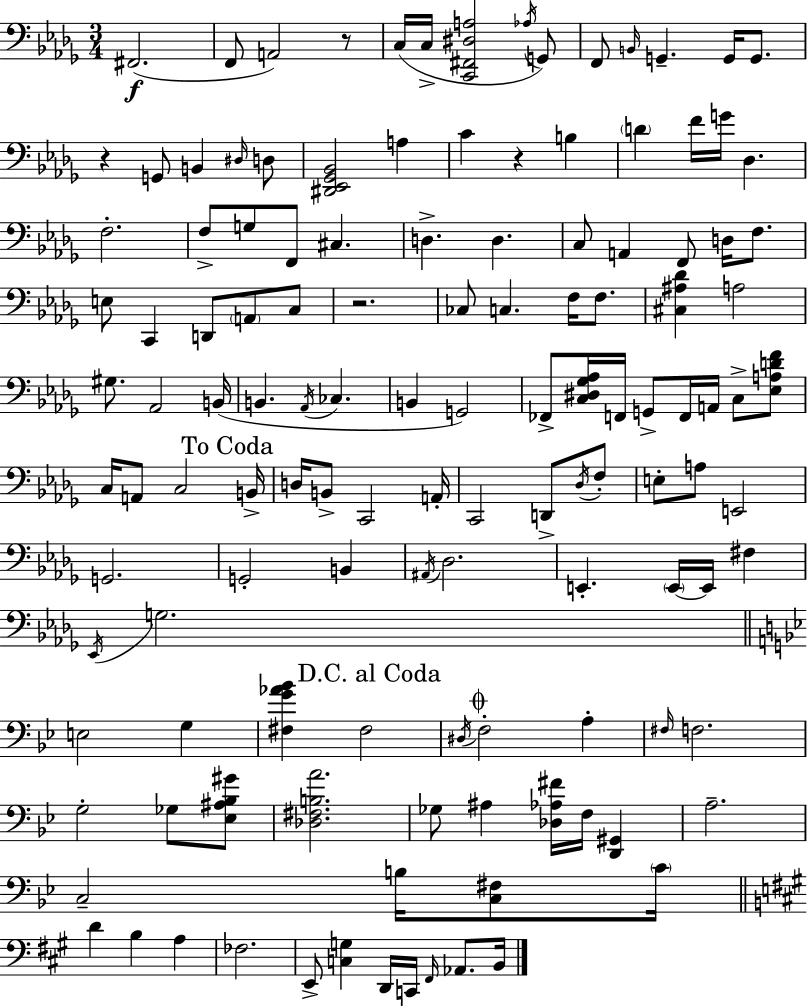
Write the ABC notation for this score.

X:1
T:
M:3/4
L:1/8
K:Bbm clef=bass
(!f!^F,,6 | F,, =A,,4) z | (C,/2 !accent!C,/2 [C,,^F,,^D,=A,]4 {/_A,/2} =G,,) | F,, {=B,,/2} !tenuto!=G,,3 =G,,/2 =G,,3/2 |
z2 =G,, =B,,2 {^D,/2} =D, | [^D,,E,,G,,B,,]4 =A,2 | C2 z2 =B,2 | =D2 F/2 =G/2 _D,3 |
.F,6 | !accent!F, =G, F,, ^C,3 | !accent!=D,3 =D,3 | C, =A,,2 F,, =D,/2 F,3/2 |
=E, C,,2 =D,, =A,, C, | z6 | _C, =C,3 F,/2 F,3/2 | [^C,^A,D]2 =A,4 |
^G,3/2 A,,4 (=B,,/2 | =B,,3 {/A,,/2} _C,3 | =B,,2 =G,,4) | !accent!_F,, [C,^D,G,A,]/2 =F,,/2 !accent!=G,, =F,,/2 =A,,/2 !accent!C, [E,=A,=D=F] |
C,/2 =A,, C,4 !accent!=B,,/2 "^To Coda"| =D,/2 !accent!=B,, C,,4 .=A,,/2 | C,,4 !accent!=D,, {/_D,/2} .F, | .=E, =A, =E,,4 |
=G,,6 | .=G,,4 =B,,2 | {/^A,,/2} D,6 | .=E,,3 =E,,/2- =E,,/2 ^F,2 |
{/E,,/2} =G,6 ||
K:Gm clef=bass
=E,4 G,2 | [^F,G_AB]2 ^F,4 "^D.C. al Coda"| {/^D,/2} !coda!.F,4 .A,2 | {^F,/2} =F,6 |
.G,4 _G, [E,^A,B,^G] | [_D,^F,=B,A]6 | _G, ^A,2 [_D,_A,^F]/2 =F,/2 [=D,,^G,,]2 | !tenuto!A,6 |
!tenuto!C,4 =B,/2 [C,^F,] C/2 ||
K:A clef=bass
D2 B,2 A,2 | _F,6 | !accent!E,, [=C,=G,]2 D,,/2 =C,,/2 {F,,/2} _A,,3/2 B,,/2 |]